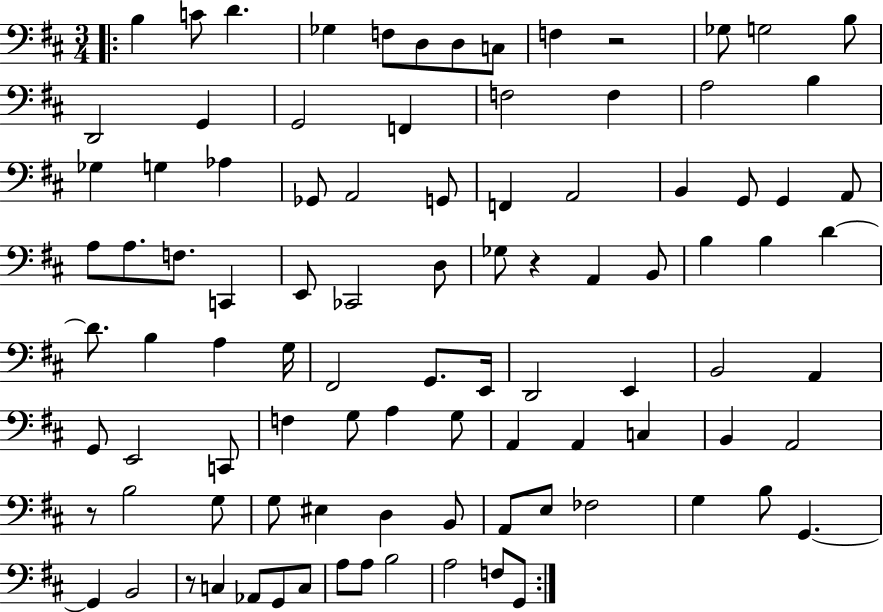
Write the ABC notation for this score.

X:1
T:
M:3/4
L:1/8
K:D clef=bass
|: B,2 =C D3 | _G,2 =F, D, D, =C, | =F,2 z4 | _G, =G,4 B, |
D,,4 G,,2 | G,,4 =F,,2 | =F,4 =F,2 | A,4 B,2 |
_G,2 =G,2 _A,2 | _G,, A,,4 =G,, | =F,,2 A,,4 | B,,2 G,, G,,2 A,, |
A, A,3/2 =F,3/2 =C,,2 | E,, _C,,4 D, | _G, z2 A,,2 B,, | B,2 B,2 D2- |
D3/2 B,2 A,2 G,/2 | F,,4 G,,3/2 E,,/2 | D,,4 E,,2 | B,,4 A,,2 |
G,, E,,4 =C,, | =F,2 G, A,2 G, | A,,2 A,,2 =C,2 | B,,2 A,,4 |
z B,4 G, | G, ^E,2 D,2 B,, | A,, E, _F,4 | G,2 B, G,,3- |
G,,2 B,,4 | z =C,2 _A,, G,, =C, | A, A, B,4 | A,4 =F, G,, :|